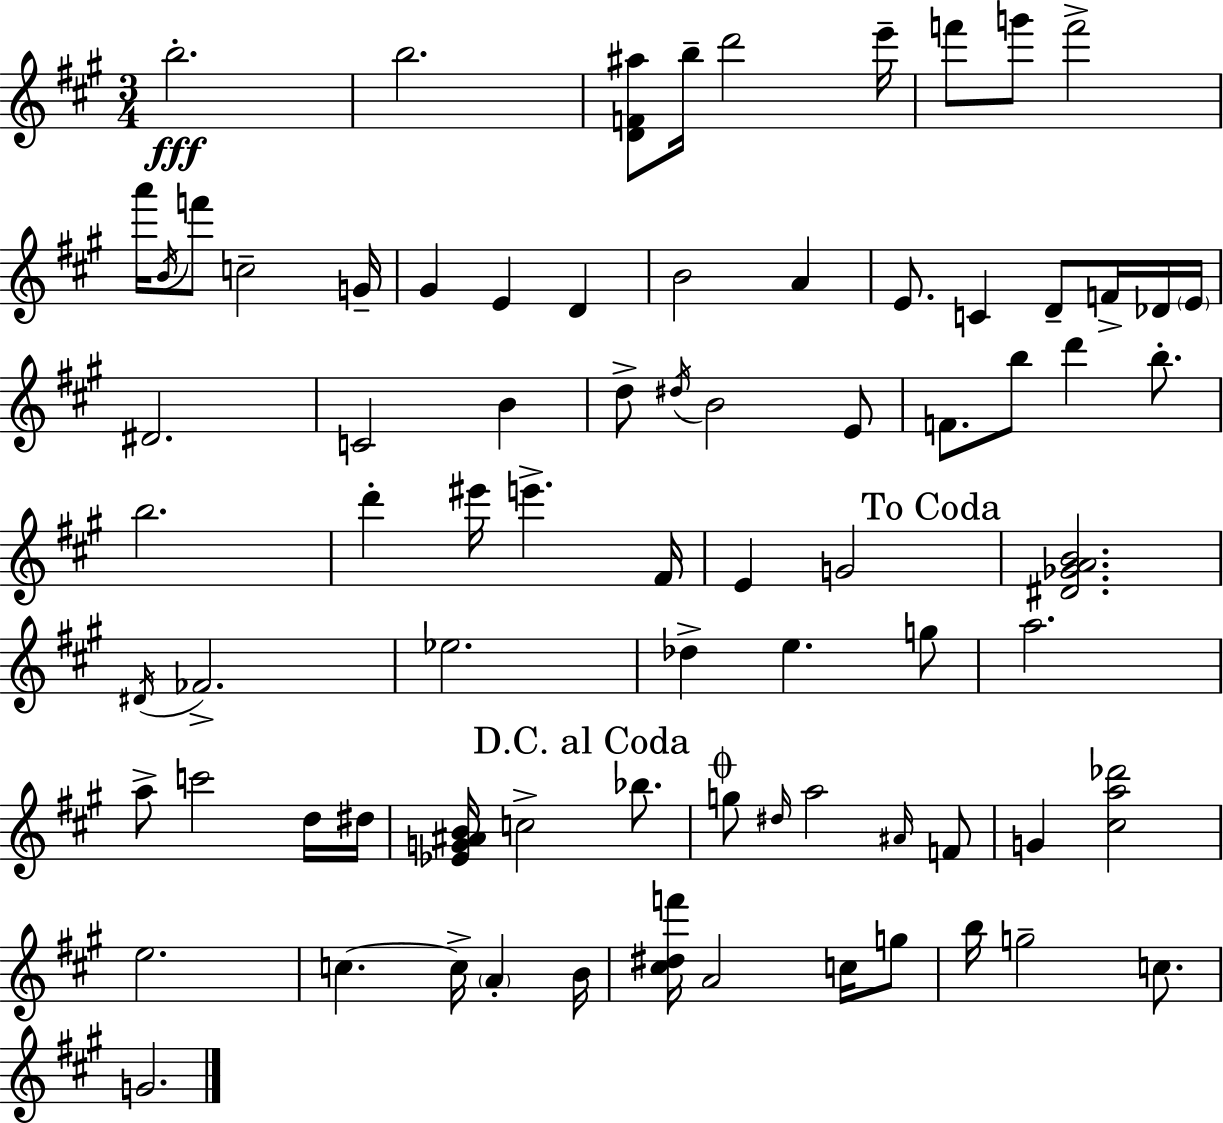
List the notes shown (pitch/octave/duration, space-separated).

B5/h. B5/h. [D4,F4,A#5]/e B5/s D6/h E6/s F6/e G6/e F6/h A6/s {B4/s} F6/e C5/h G4/s G#4/q E4/q D4/q B4/h A4/q E4/e. C4/q D4/e F4/s Db4/s E4/s D#4/h. C4/h B4/q D5/e {D#5/s} B4/h E4/e F4/e. B5/e D6/q B5/e. B5/h. D6/q E#6/s E6/q. F#4/s E4/q G4/h [D#4,Gb4,A4,B4]/h. {D#4/s} Fb4/h. Eb5/h. Db5/q E5/q. G5/e A5/h. A5/e C6/h D5/s D#5/s [Eb4,G4,A#4,B4]/s C5/h Bb5/e. G5/e {D#5/s} A5/h {A#4/s} F4/e G4/q [C#5,A5,Db6]/h E5/h. C5/q. C5/s A4/q B4/s [C#5,D#5,F6]/s A4/h C5/s G5/e B5/s G5/h C5/e. G4/h.